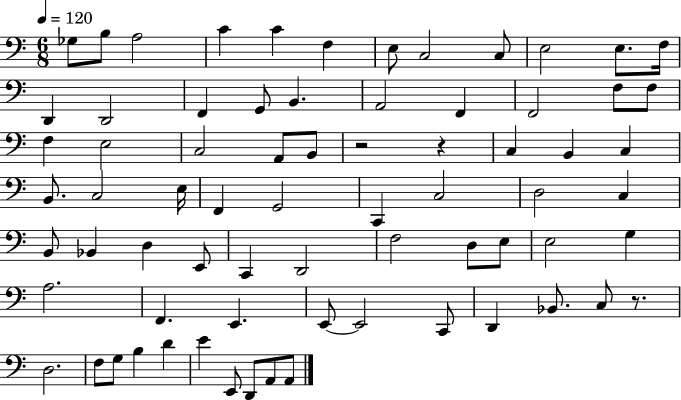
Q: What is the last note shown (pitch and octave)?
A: A2